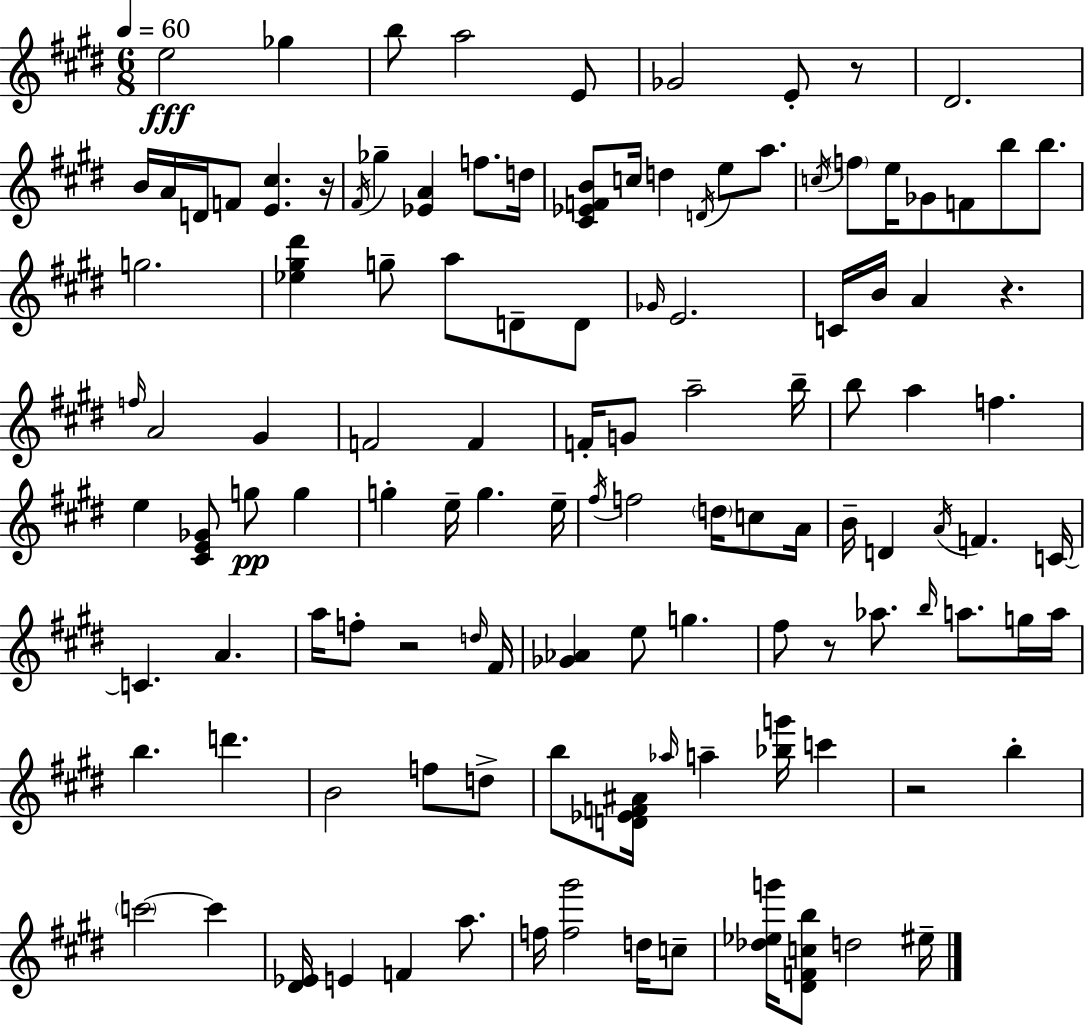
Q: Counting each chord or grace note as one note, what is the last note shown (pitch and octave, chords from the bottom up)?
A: E#5